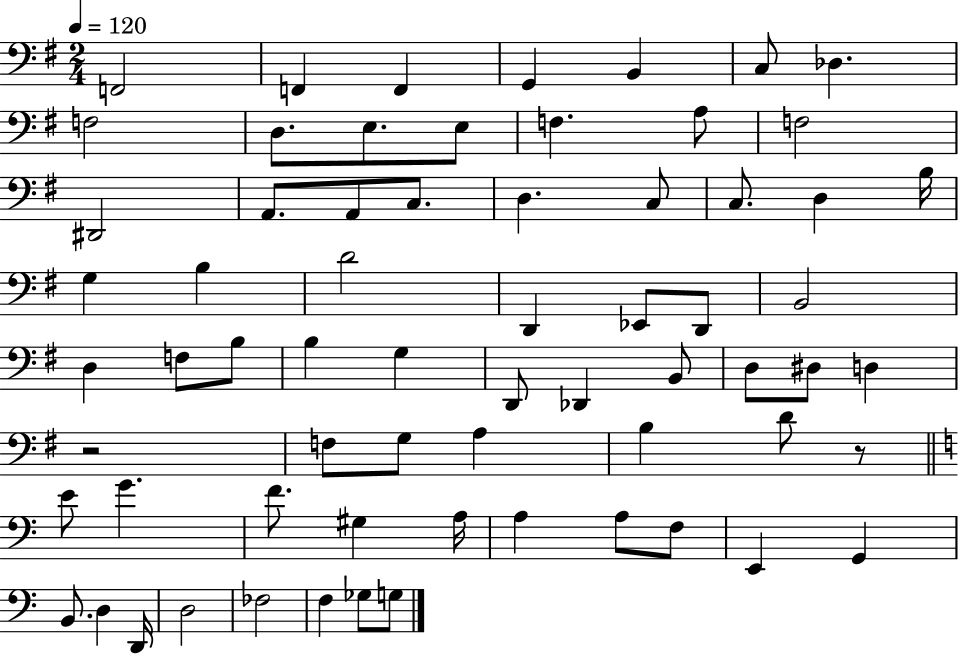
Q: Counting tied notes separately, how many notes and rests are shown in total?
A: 66